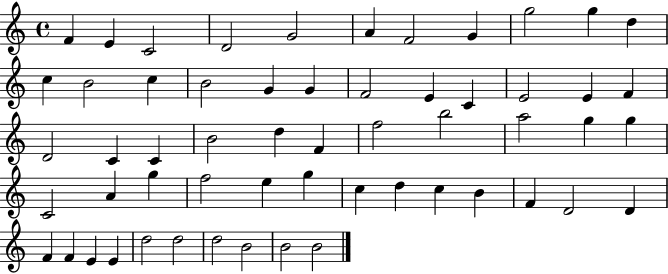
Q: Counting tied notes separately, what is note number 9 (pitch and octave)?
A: G5